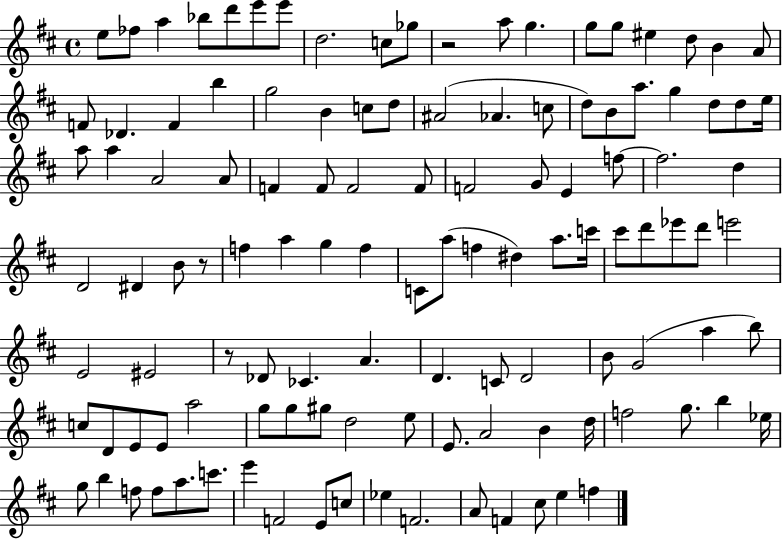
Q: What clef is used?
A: treble